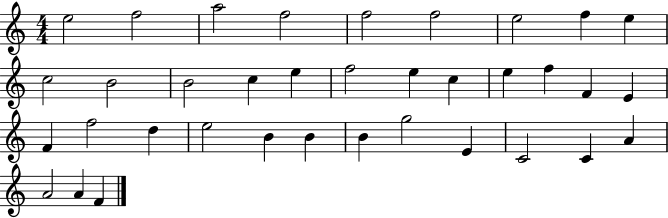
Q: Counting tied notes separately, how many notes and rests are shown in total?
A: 36